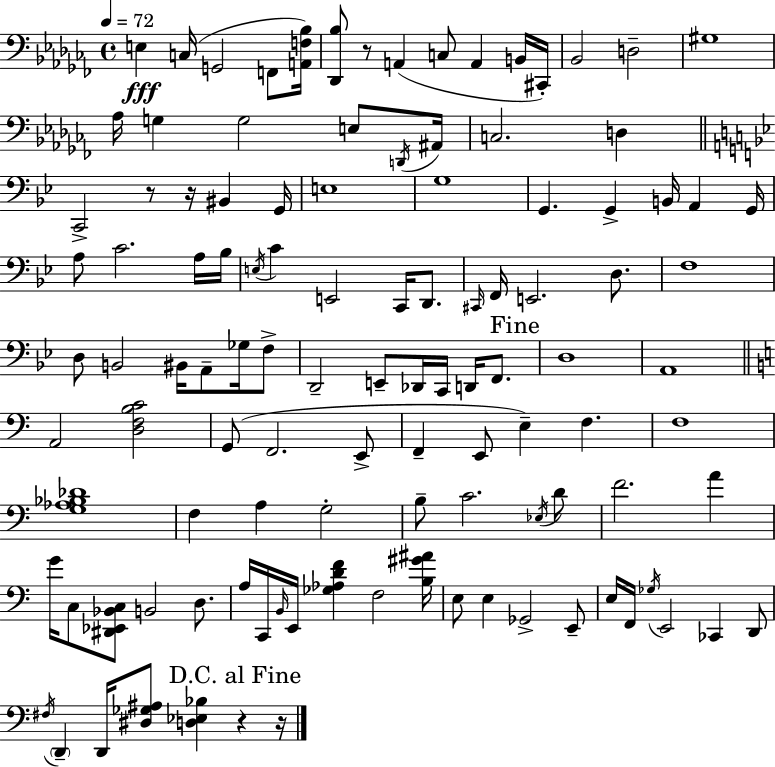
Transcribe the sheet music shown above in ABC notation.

X:1
T:
M:C
L:1/8
Q:1/4=72
K:Abm clef=bass
!fff!=E,2 (=C,/2 =G,,4 =F,, [=A,,=F,B,]/2) | [D,,B,] z (=A,,2 =C, =A,,2 =B,,/2 .^C,,/2) | B,,4 !tenuto!=D,4 | ^G,8 |
A,/2 =G,2 =G,4 =E, {/=D,,/2} ^A,,/2 | =C,6 =D,2 ||
K:Gm clef=bass
!accent!C,,4 z z/2 ^B,,2 G,,/2 | =E,8 | G,8 | G,,3 !accent!G,,2 =B,,/2 A,,2 G,,/2 |
A, C6 A,/2 B,/2 | {/=E,/2} C2 =E,,4 C,,/2 D,,3/2 | {^C,,/2} F,,/2 =E,,6 D,3/2 | F,8 |
D, =B,,4 ^B,,/2 !tenuto!A,, _G,/2 !accent!F, | !tenuto!D,,4 !tenuto!=E,, _D,,/2 C,,/2 =D,,/2 F,,3/2 "^Fine"| D,8 | A,,8 ||
K:Am clef=bass
A,,4 [D,F,B,C]4 | (G,, F,,6 !accent!E,, | !tenuto!F,,2 E,, !tenuto!E,2) F,3 | F,8 |
[G,_A,_B,_D]8 | F,2 A,2 .G,4 | !tenuto!B, C6 {/_E,/2} D | F6 A2 |
G/2 C, [^D,,_E,,_B,,C,] =B,,4 =D,3/2 | A,/2 C,,/2 {B,,/2} E,,/2 [_G,_A,DF]2 F,4 [B,^G^A]/2 | E, E,2 !accent!_G,,4 !tenuto!E,, | E,/2 F,,/2 {/_G,/2} E,,4 _C,,2 D,, |
{/^F,/2} !tenuto!D,,2 D,,/2 [^D,_G,^A,] [=D,_E,_B,]2 z2 z/2 "^D.C. al Fine"|]